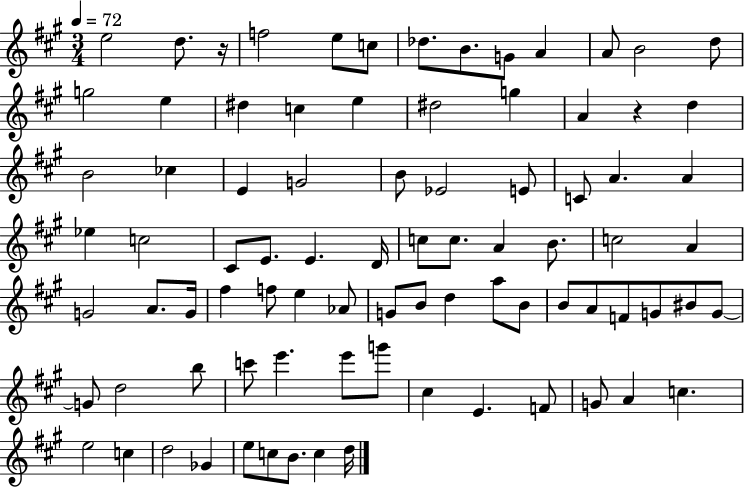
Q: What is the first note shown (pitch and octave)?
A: E5